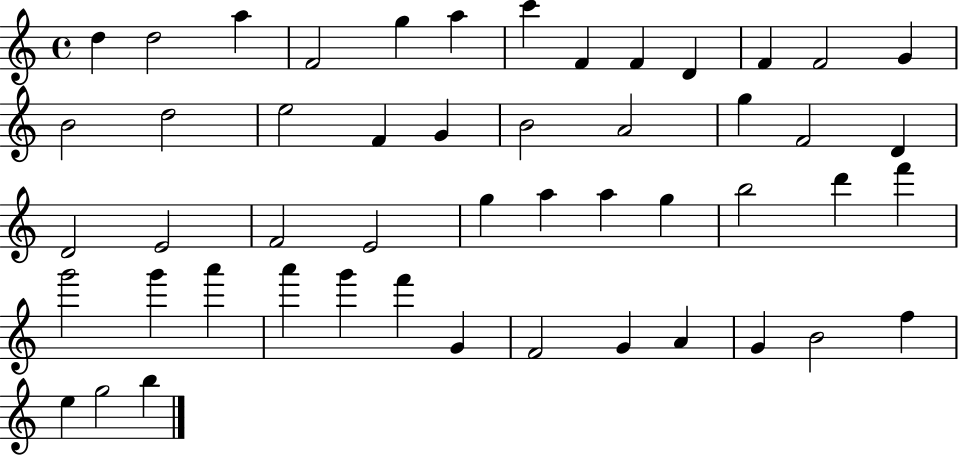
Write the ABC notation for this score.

X:1
T:
M:C
L:1/8
K:C
d2 d4 a2 | F4 g2 a2 | c'2 F2 F2 D2 | F2 F4 G2 |
B4 d4 | e4 F2 G2 | B4 A4 | g2 F4 D2 |
D4 E4 | F4 E4 | g2 a2 a2 g2 | b4 d'2 f'2 |
g'4 g'2 a'2 | a'2 g'2 f'2 G2 | F4 G2 A2 | G2 B4 f2 |
e2 g4 b2 |]